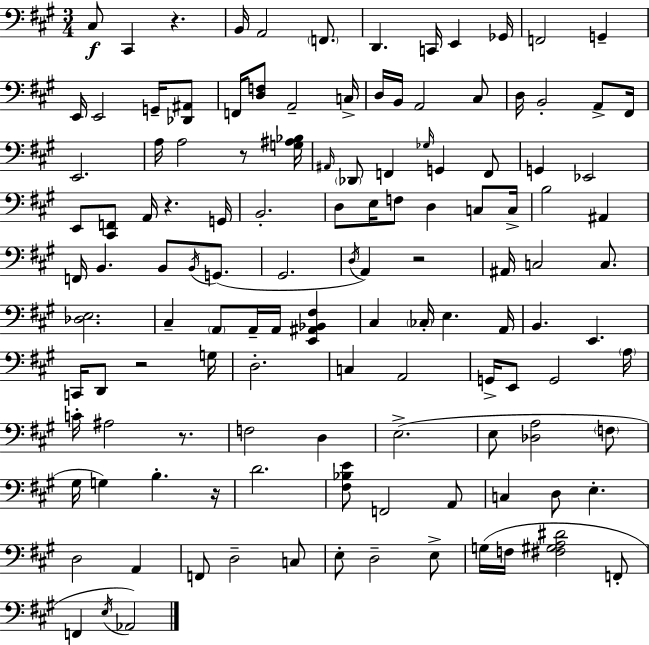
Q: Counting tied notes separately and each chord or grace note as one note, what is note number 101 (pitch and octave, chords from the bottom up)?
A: C3